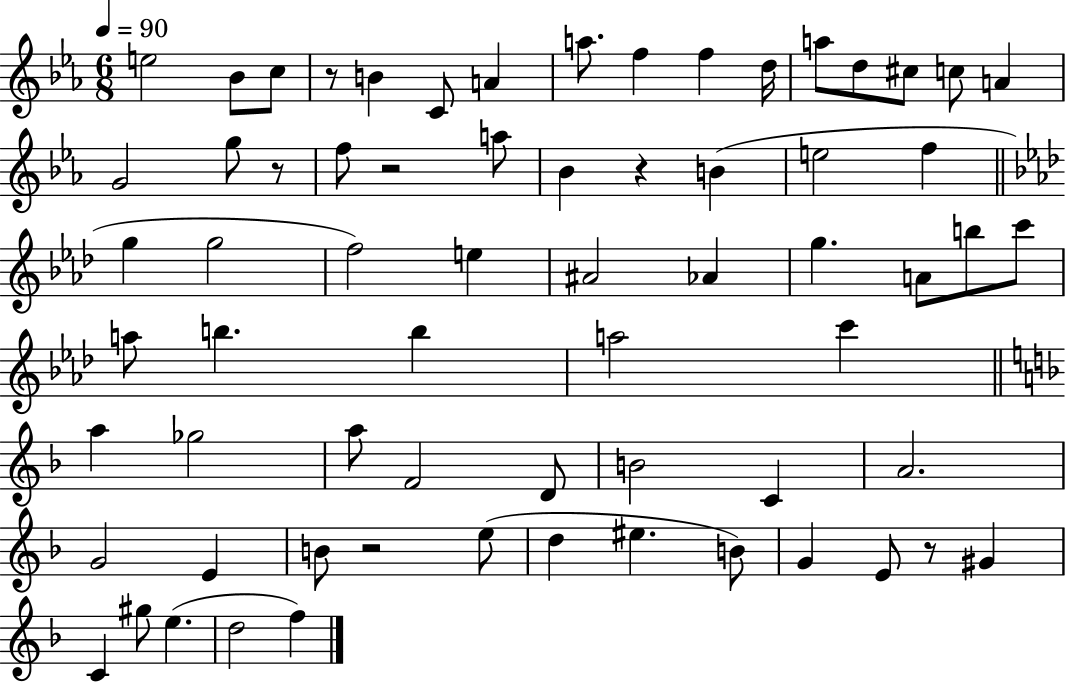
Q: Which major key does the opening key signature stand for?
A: Eb major